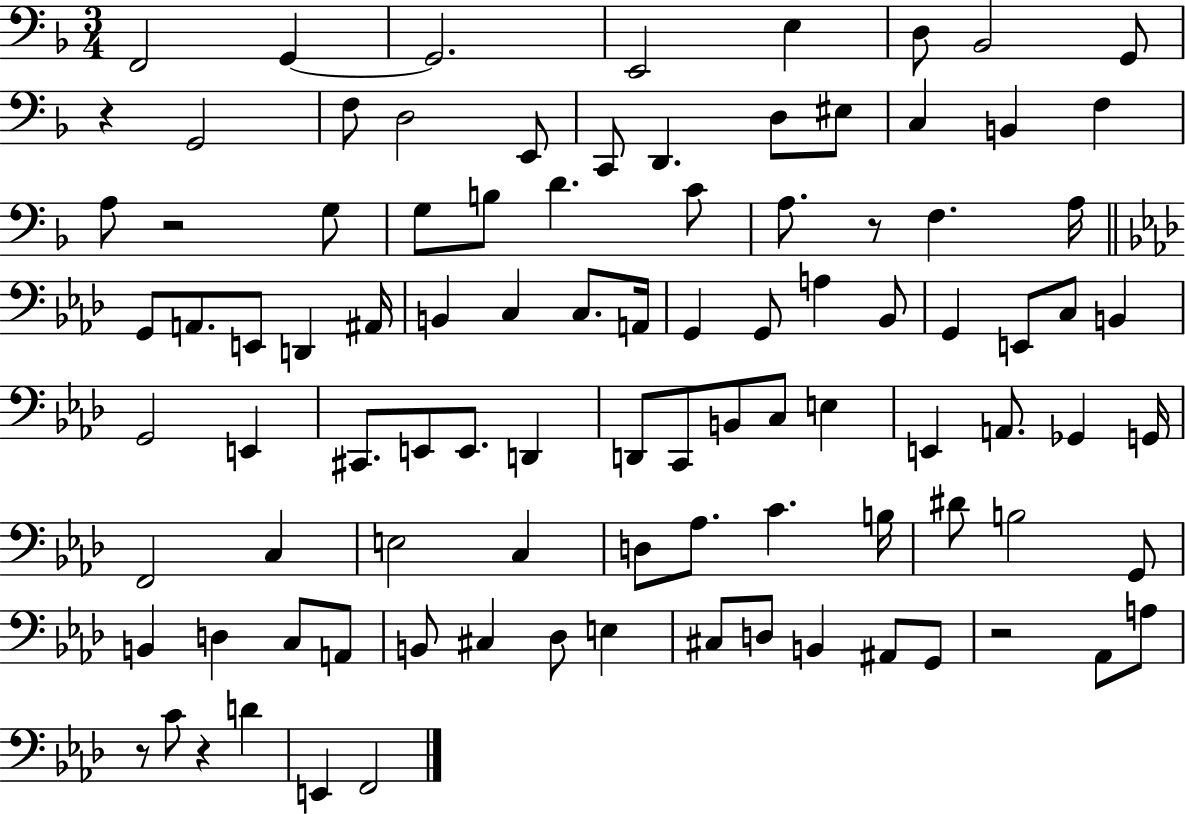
F2/h G2/q G2/h. E2/h E3/q D3/e Bb2/h G2/e R/q G2/h F3/e D3/h E2/e C2/e D2/q. D3/e E#3/e C3/q B2/q F3/q A3/e R/h G3/e G3/e B3/e D4/q. C4/e A3/e. R/e F3/q. A3/s G2/e A2/e. E2/e D2/q A#2/s B2/q C3/q C3/e. A2/s G2/q G2/e A3/q Bb2/e G2/q E2/e C3/e B2/q G2/h E2/q C#2/e. E2/e E2/e. D2/q D2/e C2/e B2/e C3/e E3/q E2/q A2/e. Gb2/q G2/s F2/h C3/q E3/h C3/q D3/e Ab3/e. C4/q. B3/s D#4/e B3/h G2/e B2/q D3/q C3/e A2/e B2/e C#3/q Db3/e E3/q C#3/e D3/e B2/q A#2/e G2/e R/h Ab2/e A3/e R/e C4/e R/q D4/q E2/q F2/h